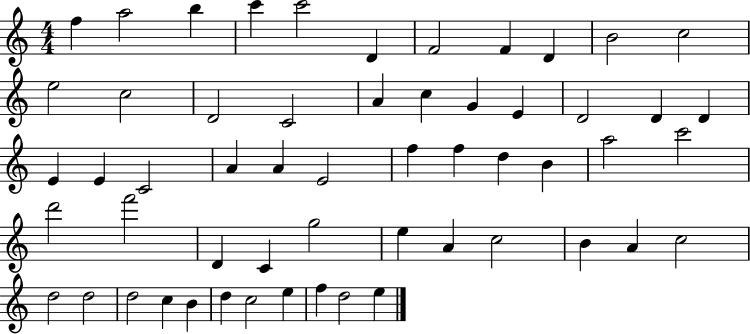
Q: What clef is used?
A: treble